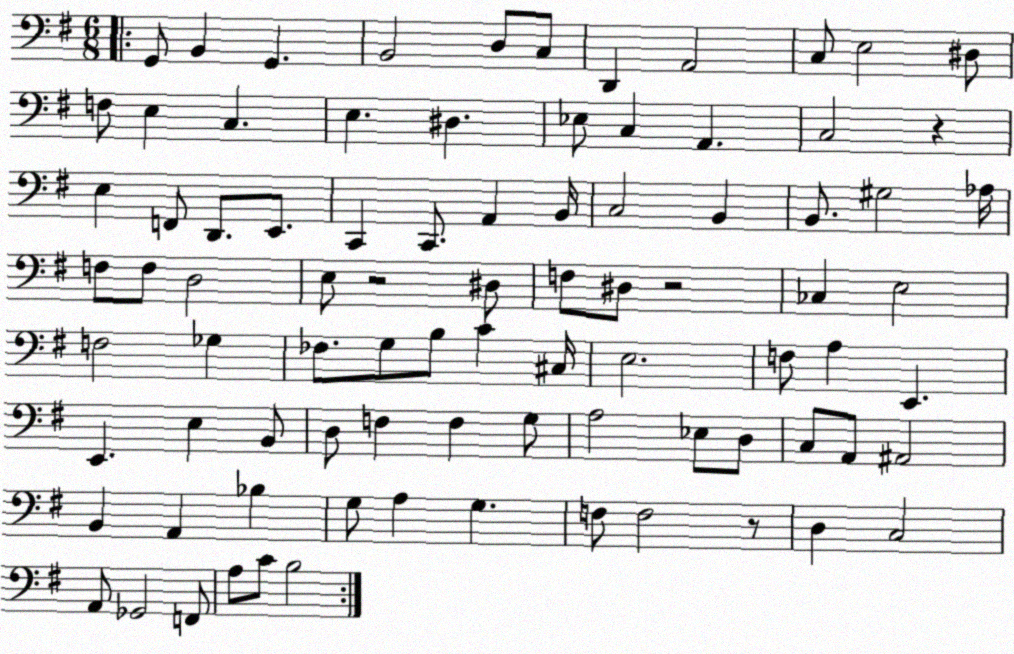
X:1
T:
M:6/8
L:1/8
K:G clef=bass
|: G,, B,,2 G,,3 | B,,4 D, C, | D,,2 A,,4 | C, E,4 ^D, |
=F, E,2 C,3 | E,3 ^D,3 | _E, C,2 A,,3 | C,4 z2 |
E,2 =F,, D,,3/2 E,,3/2 | C,,2 C,,3/2 A,,2 B,,/2 | C,4 B,,2 | B,,3/2 ^G,4 _A,/2 |
=F, =F, D,4 | E, z4 ^D, | =F, ^D, z4 | _C,2 E,4 |
=F,4 _G,2 | _F,3/2 G, B, C2 ^C,/2 | E,6 | =F, A,2 E,,3 |
E,,3 E,2 B,, | D, =F,2 =F,2 G, | A,4 _E, D, | C, A,, ^A,,4 |
B,,2 A,,2 _B,2 | G, A,2 G,3 | =F, =F,4 z | D,2 C,4 |
A,, _G,,4 =F,, | A, C B,4 :|